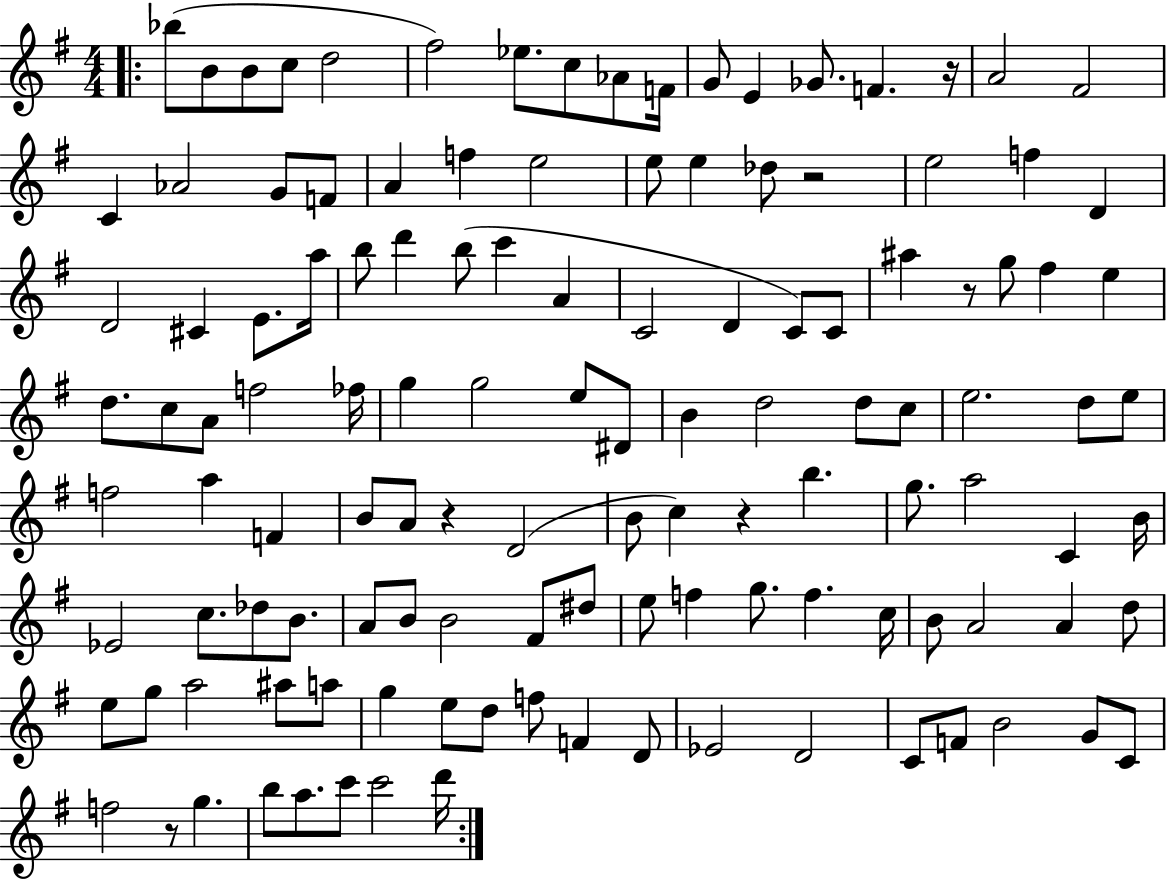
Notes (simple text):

Bb5/e B4/e B4/e C5/e D5/h F#5/h Eb5/e. C5/e Ab4/e F4/s G4/e E4/q Gb4/e. F4/q. R/s A4/h F#4/h C4/q Ab4/h G4/e F4/e A4/q F5/q E5/h E5/e E5/q Db5/e R/h E5/h F5/q D4/q D4/h C#4/q E4/e. A5/s B5/e D6/q B5/e C6/q A4/q C4/h D4/q C4/e C4/e A#5/q R/e G5/e F#5/q E5/q D5/e. C5/e A4/e F5/h Fb5/s G5/q G5/h E5/e D#4/e B4/q D5/h D5/e C5/e E5/h. D5/e E5/e F5/h A5/q F4/q B4/e A4/e R/q D4/h B4/e C5/q R/q B5/q. G5/e. A5/h C4/q B4/s Eb4/h C5/e. Db5/e B4/e. A4/e B4/e B4/h F#4/e D#5/e E5/e F5/q G5/e. F5/q. C5/s B4/e A4/h A4/q D5/e E5/e G5/e A5/h A#5/e A5/e G5/q E5/e D5/e F5/e F4/q D4/e Eb4/h D4/h C4/e F4/e B4/h G4/e C4/e F5/h R/e G5/q. B5/e A5/e. C6/e C6/h D6/s